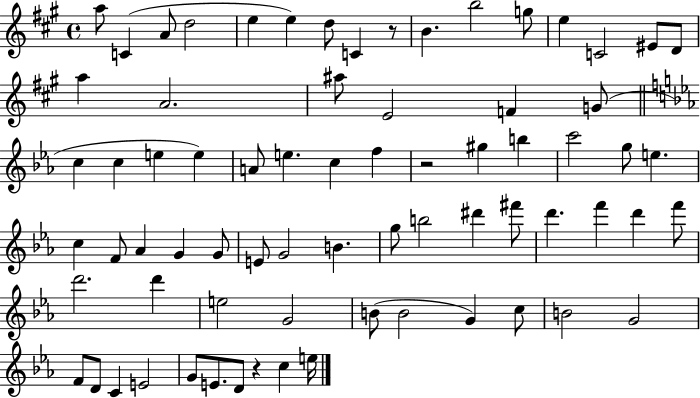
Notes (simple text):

A5/e C4/q A4/e D5/h E5/q E5/q D5/e C4/q R/e B4/q. B5/h G5/e E5/q C4/h E#4/e D4/e A5/q A4/h. A#5/e E4/h F4/q G4/e C5/q C5/q E5/q E5/q A4/e E5/q. C5/q F5/q R/h G#5/q B5/q C6/h G5/e E5/q. C5/q F4/e Ab4/q G4/q G4/e E4/e G4/h B4/q. G5/e B5/h D#6/q F#6/e D6/q. F6/q D6/q F6/e D6/h. D6/q E5/h G4/h B4/e B4/h G4/q C5/e B4/h G4/h F4/e D4/e C4/q E4/h G4/e E4/e. D4/e R/q C5/q E5/s